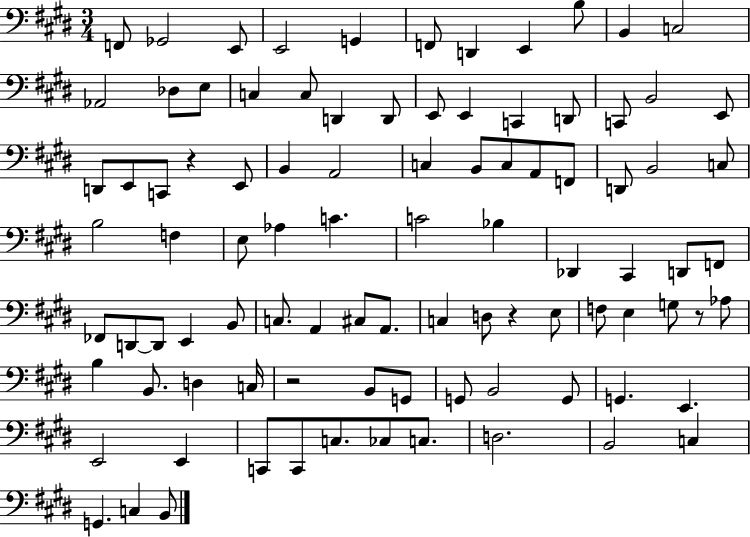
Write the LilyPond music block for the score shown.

{
  \clef bass
  \numericTimeSignature
  \time 3/4
  \key e \major
  f,8 ges,2 e,8 | e,2 g,4 | f,8 d,4 e,4 b8 | b,4 c2 | \break aes,2 des8 e8 | c4 c8 d,4 d,8 | e,8 e,4 c,4 d,8 | c,8 b,2 e,8 | \break d,8 e,8 c,8 r4 e,8 | b,4 a,2 | c4 b,8 c8 a,8 f,8 | d,8 b,2 c8 | \break b2 f4 | e8 aes4 c'4. | c'2 bes4 | des,4 cis,4 d,8 f,8 | \break fes,8 d,8~ d,8 e,4 b,8 | c8. a,4 cis8 a,8. | c4 d8 r4 e8 | f8 e4 g8 r8 aes8 | \break b4 b,8. d4 c16 | r2 b,8 g,8 | g,8 b,2 g,8 | g,4. e,4. | \break e,2 e,4 | c,8 c,8 c8. ces8 c8. | d2. | b,2 c4 | \break g,4. c4 b,8 | \bar "|."
}